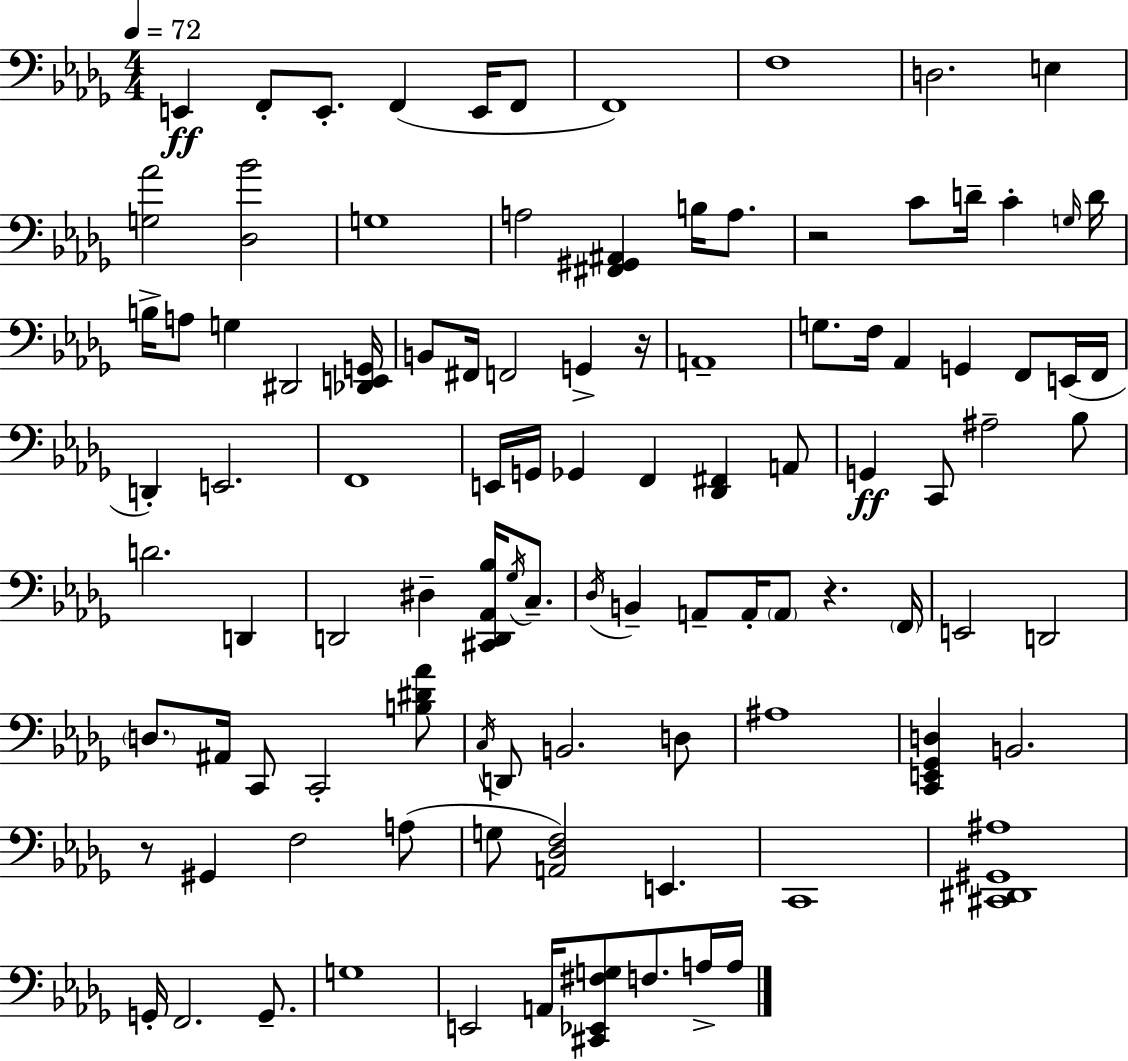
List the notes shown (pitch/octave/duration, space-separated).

E2/q F2/e E2/e. F2/q E2/s F2/e F2/w F3/w D3/h. E3/q [G3,Ab4]/h [Db3,Bb4]/h G3/w A3/h [F#2,G#2,A#2]/q B3/s A3/e. R/h C4/e D4/s C4/q {G3/s} D4/s B3/s A3/e G3/q D#2/h [Db2,E2,G2]/s B2/e F#2/s F2/h G2/q R/s A2/w G3/e. F3/s Ab2/q G2/q F2/e E2/s F2/s D2/q E2/h. F2/w E2/s G2/s Gb2/q F2/q [Db2,F#2]/q A2/e G2/q C2/e A#3/h Bb3/e D4/h. D2/q D2/h D#3/q [C#2,D2,Ab2,Bb3]/s {Gb3/s} C3/e. {Db3/s} B2/q A2/e A2/s A2/e R/q. F2/s E2/h D2/h D3/e. A#2/s C2/e C2/h [B3,D#4,Ab4]/e {C3/s} D2/e B2/h. D3/e A#3/w [C2,E2,Gb2,D3]/q B2/h. R/e G#2/q F3/h A3/e G3/e [A2,Db3,F3]/h E2/q. C2/w [C#2,D#2,G#2,A#3]/w G2/s F2/h. G2/e. G3/w E2/h A2/s [C#2,Eb2,F#3,G3]/e F3/e. A3/s A3/s